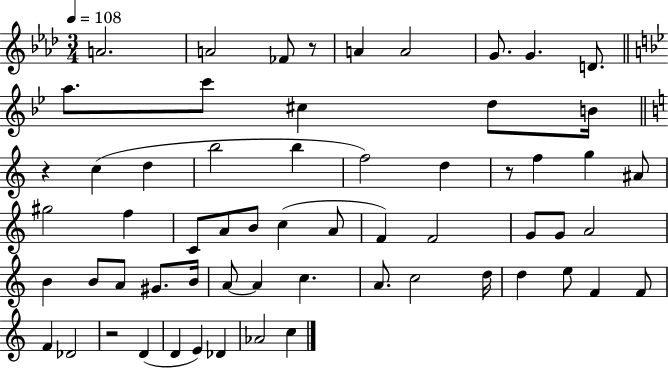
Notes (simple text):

A4/h. A4/h Fb4/e R/e A4/q A4/h G4/e. G4/q. D4/e. A5/e. C6/e C#5/q D5/e B4/s R/q C5/q D5/q B5/h B5/q F5/h D5/q R/e F5/q G5/q A#4/e G#5/h F5/q C4/e A4/e B4/e C5/q A4/e F4/q F4/h G4/e G4/e A4/h B4/q B4/e A4/e G#4/e. B4/s A4/e A4/q C5/q. A4/e. C5/h D5/s D5/q E5/e F4/q F4/e F4/q Db4/h R/h D4/q D4/q E4/q Db4/q Ab4/h C5/q